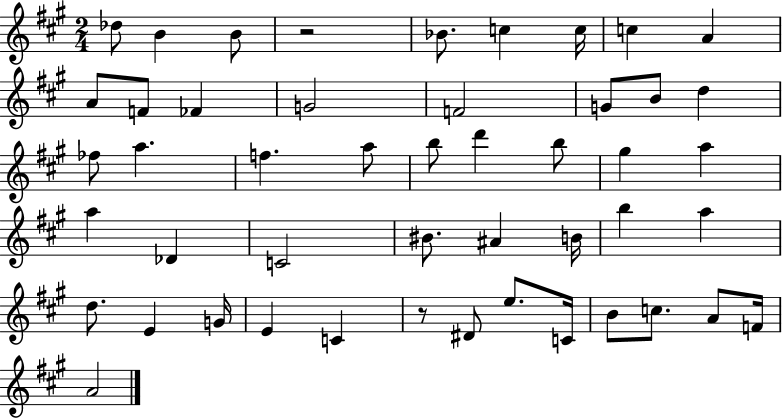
{
  \clef treble
  \numericTimeSignature
  \time 2/4
  \key a \major
  des''8 b'4 b'8 | r2 | bes'8. c''4 c''16 | c''4 a'4 | \break a'8 f'8 fes'4 | g'2 | f'2 | g'8 b'8 d''4 | \break fes''8 a''4. | f''4. a''8 | b''8 d'''4 b''8 | gis''4 a''4 | \break a''4 des'4 | c'2 | bis'8. ais'4 b'16 | b''4 a''4 | \break d''8. e'4 g'16 | e'4 c'4 | r8 dis'8 e''8. c'16 | b'8 c''8. a'8 f'16 | \break a'2 | \bar "|."
}